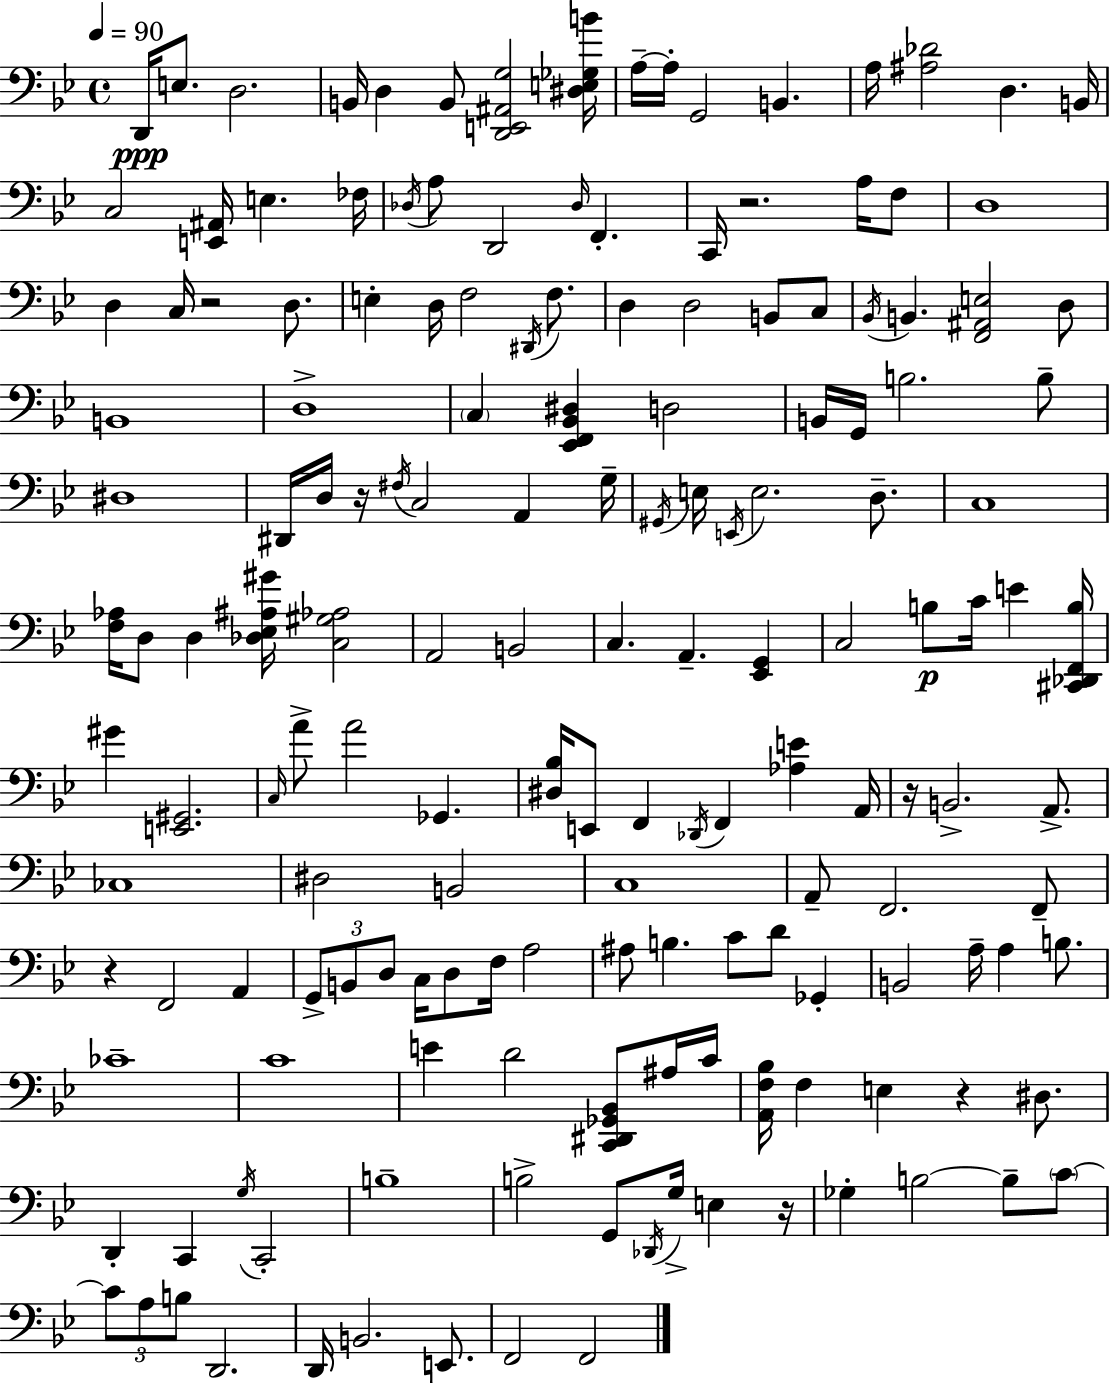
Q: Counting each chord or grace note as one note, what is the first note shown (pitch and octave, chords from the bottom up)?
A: D2